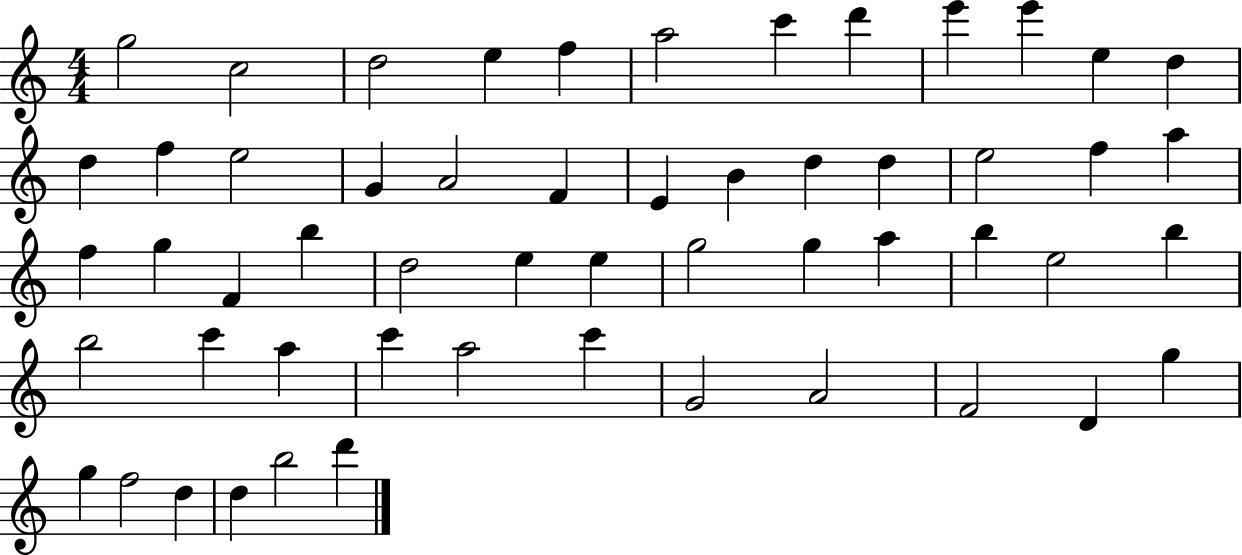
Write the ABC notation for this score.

X:1
T:
M:4/4
L:1/8
K:C
g4 c4 | d4 e2 f2 | a4 c'2 d'2 | e'2 e'2 e2 d2 |
d2 f2 e4 | G2 A4 F2 | E2 B2 d2 d2 | e4 f2 a2 |
f2 g2 F2 b2 | d4 e2 e2 | g4 g2 a2 | b2 e4 b2 |
b4 c'2 a2 | c'2 a4 c'2 | G4 A4 | F4 D2 g2 |
g2 f4 d2 | d2 b4 d'2 |]